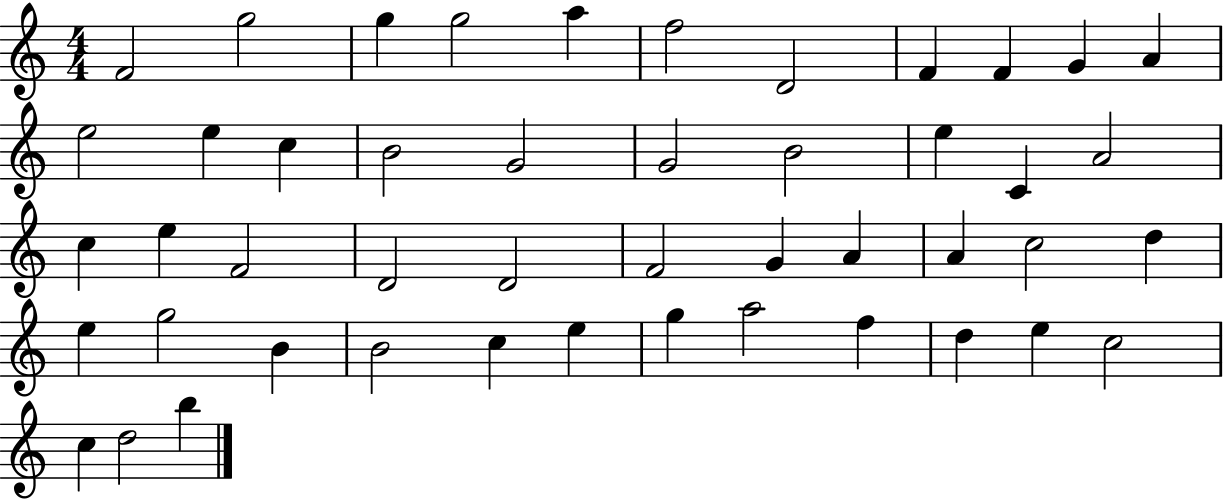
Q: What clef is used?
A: treble